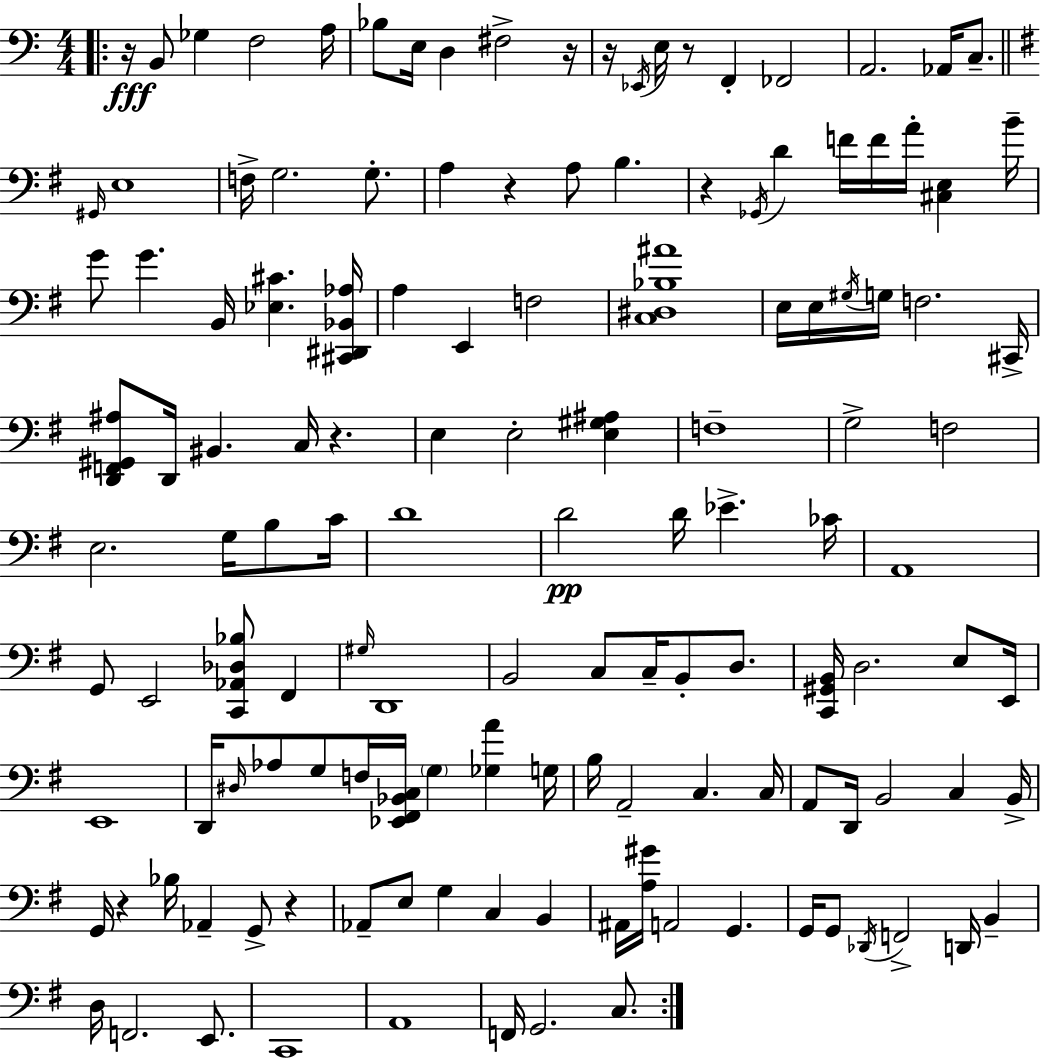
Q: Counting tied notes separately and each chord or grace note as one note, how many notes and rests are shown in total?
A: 135